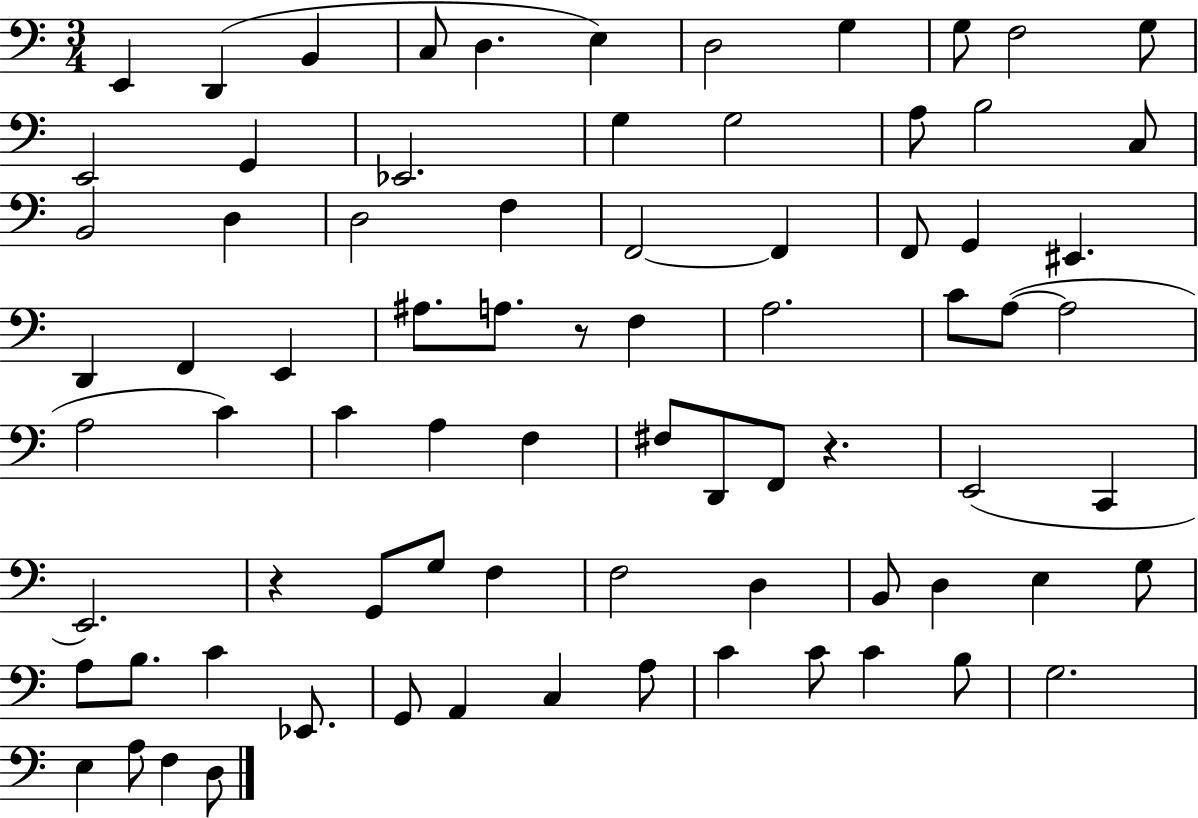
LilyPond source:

{
  \clef bass
  \numericTimeSignature
  \time 3/4
  \key c \major
  e,4 d,4( b,4 | c8 d4. e4) | d2 g4 | g8 f2 g8 | \break e,2 g,4 | ees,2. | g4 g2 | a8 b2 c8 | \break b,2 d4 | d2 f4 | f,2~ f,4 | f,8 g,4 eis,4. | \break d,4 f,4 e,4 | ais8. a8. r8 f4 | a2. | c'8 a8~( a2 | \break a2 c'4) | c'4 a4 f4 | fis8 d,8 f,8 r4. | e,2( c,4 | \break e,2.) | r4 g,8 g8 f4 | f2 d4 | b,8 d4 e4 g8 | \break a8 b8. c'4 ees,8. | g,8 a,4 c4 a8 | c'4 c'8 c'4 b8 | g2. | \break e4 a8 f4 d8 | \bar "|."
}